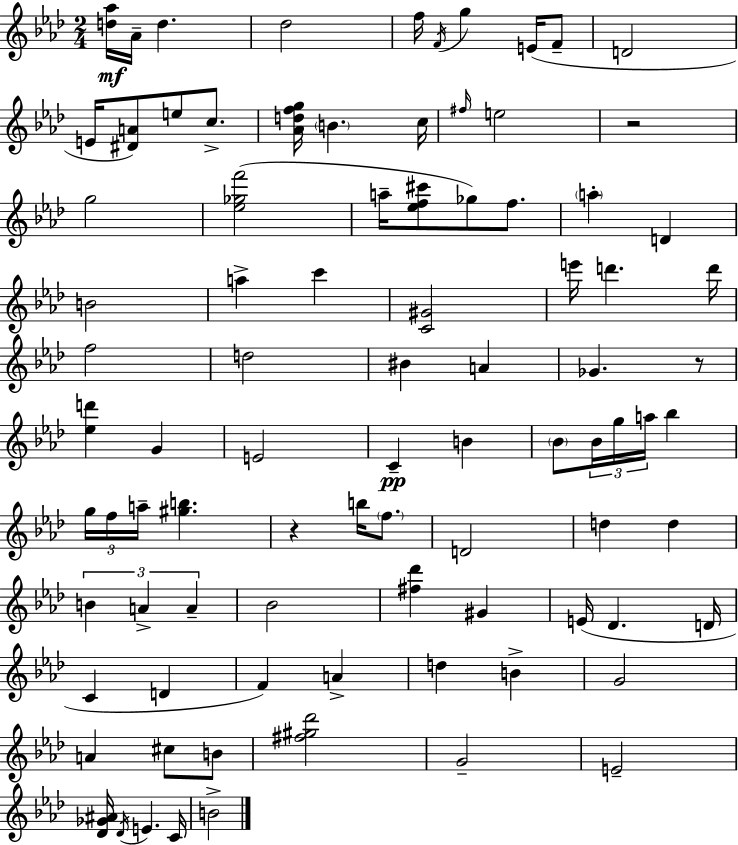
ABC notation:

X:1
T:
M:2/4
L:1/8
K:Ab
!mf![=da]/2 !tenuto!A/2 =d3 | d4 | f/2 {/F/2} g2 (=E/2 !tenuto!F | =D4 |
=E/2 [^D=A]) =e !accent!c3/2 | [A=dfg]/2 =B3 c/2 | {^f/2} =e4 | z4 |
g4 | ([e_gf']4 | !tenuto!=a/2 [ef^c'] _g) f3/2 | .=a2 =D2 |
=B4 | !accent!=a2 c'2 | [C^G]4 | =e'/2 =d'3 =d'/2 |
f4 | =d4 | ^B2 =A2 | _G3 z |
[e=d']2 G2 | =E4 | !pp!!tenuto!C2 =B2 | B (3B/2 g/2 =a/2 b2 |
(3g/2 f/2 !tenuto!=a/2 [^g=b]3 | z2 =b/2 f3/2 | =D4 | =d2 =d2 |
(3=B2 !accent!=A2 !tenuto!=A2 | B4 | [^fd']2 ^G2 | (=E/2 D3 =D/2 |
C2 =D2 | F2) !accent!=A2 | =d2 !accent!=B2 | G4 |
=A2 ^c =B | [^f^gd']4 | !tenuto!G4 | !tenuto!=E4 |
[D_G^A]/2 {/D/2} =E3 C/2 | !accent!=B4 |]